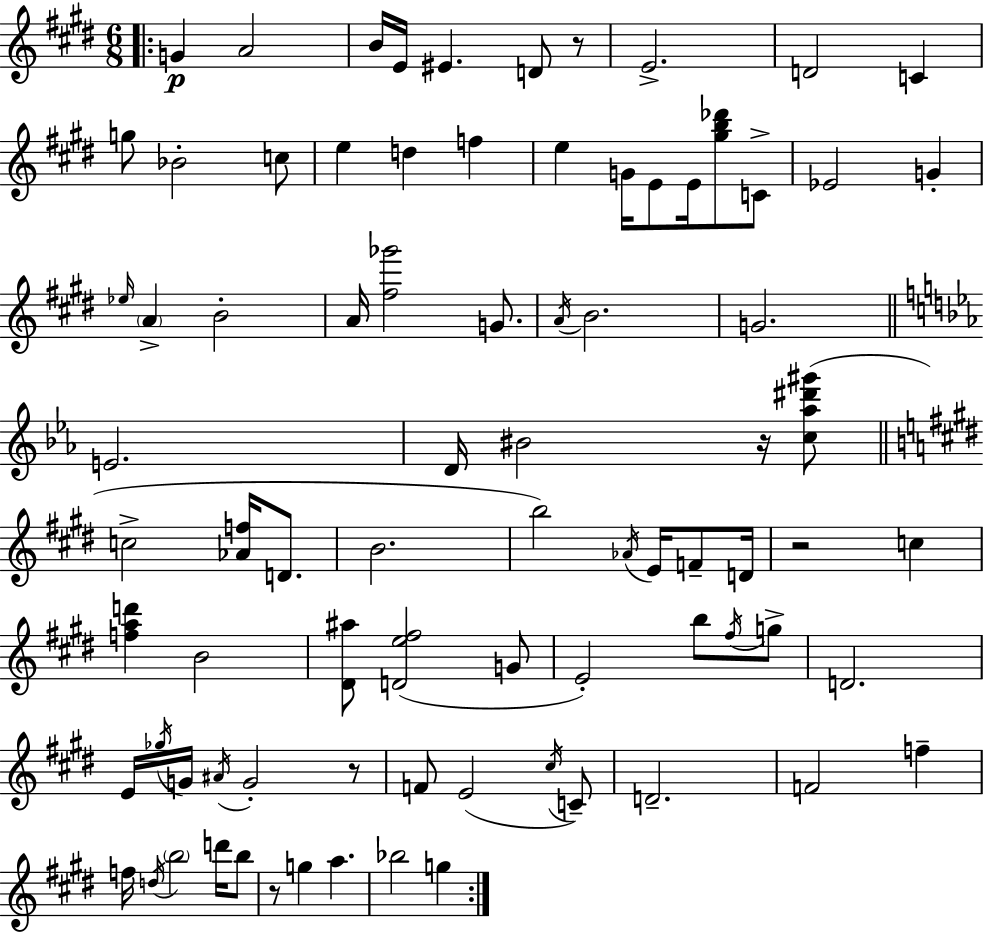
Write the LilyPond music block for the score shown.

{
  \clef treble
  \numericTimeSignature
  \time 6/8
  \key e \major
  \repeat volta 2 { \bar ".|:" g'4\p a'2 | b'16 e'16 eis'4. d'8 r8 | e'2.-> | d'2 c'4 | \break g''8 bes'2-. c''8 | e''4 d''4 f''4 | e''4 g'16 e'8 e'16 <gis'' b'' des'''>8 c'8-> | ees'2 g'4-. | \break \grace { ees''16 } \parenthesize a'4-> b'2-. | a'16 <fis'' ges'''>2 g'8. | \acciaccatura { a'16 } b'2. | g'2. | \break \bar "||" \break \key ees \major e'2. | d'16 bis'2 r16 <c'' aes'' dis''' gis'''>8( | \bar "||" \break \key e \major c''2-> <aes' f''>16 d'8. | b'2. | b''2) \acciaccatura { aes'16 } e'16 f'8-- d'16 | r2 c''4 | \break <f'' a'' d'''>4 b'2 | <dis' ais''>8 <d' e'' fis''>2( g'8 | e'2-.) b''8 \acciaccatura { fis''16 } g''8-> | d'2. | \break e'16 \acciaccatura { ges''16 } g'16 \acciaccatura { ais'16 } g'2-. r8 | f'8 e'2( \acciaccatura { cis''16 } c'8--) | d'2.-- | f'2 f''4-- | \break f''16 \acciaccatura { d''16 } \parenthesize b''2 d'''16 b''8 | r8 g''4 a''4. | bes''2 g''4 | }
}